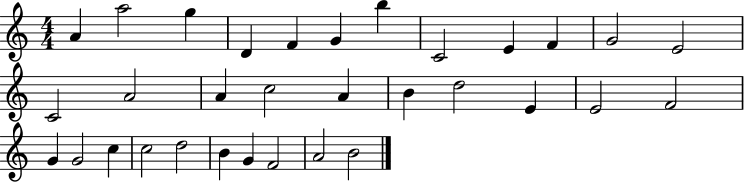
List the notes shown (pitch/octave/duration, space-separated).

A4/q A5/h G5/q D4/q F4/q G4/q B5/q C4/h E4/q F4/q G4/h E4/h C4/h A4/h A4/q C5/h A4/q B4/q D5/h E4/q E4/h F4/h G4/q G4/h C5/q C5/h D5/h B4/q G4/q F4/h A4/h B4/h